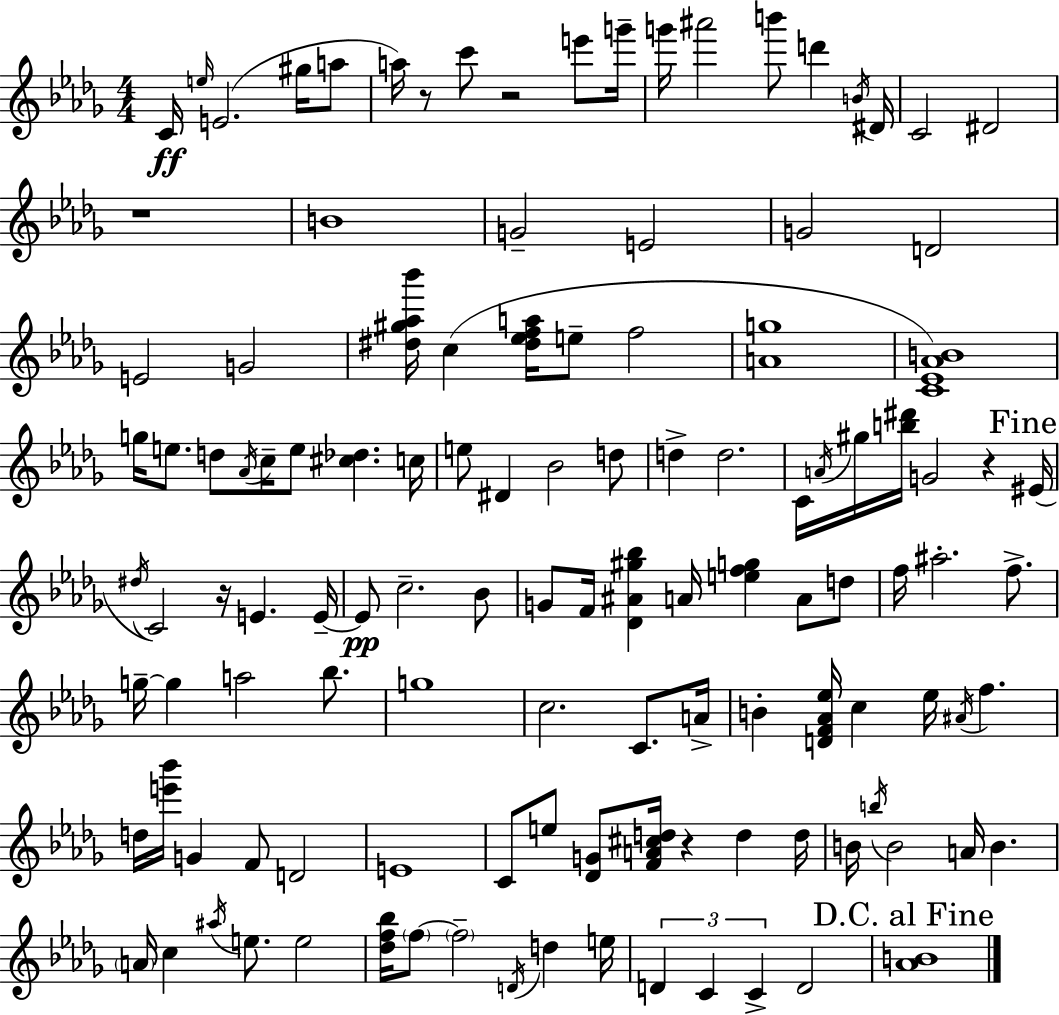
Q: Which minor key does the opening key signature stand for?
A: Bb minor